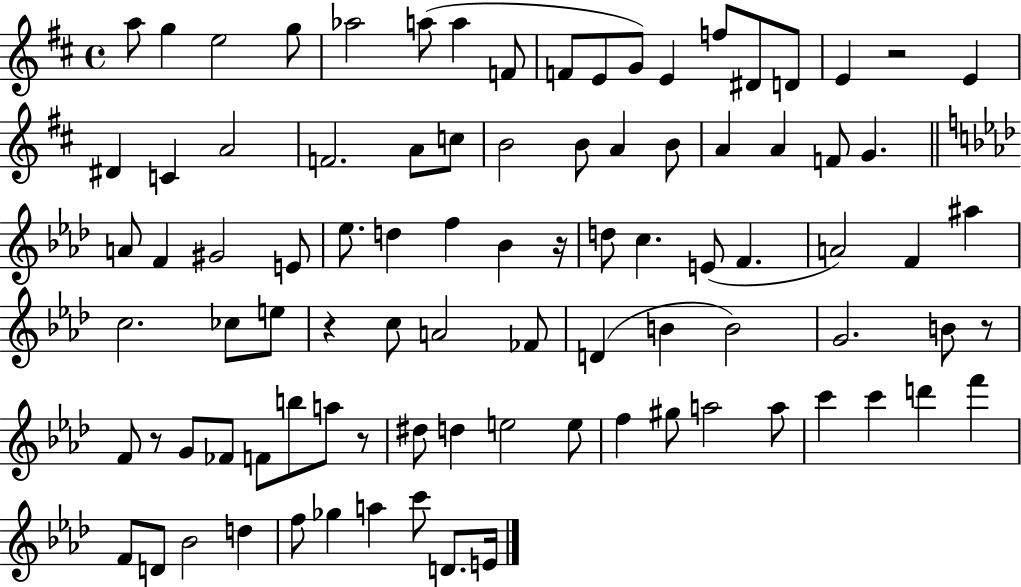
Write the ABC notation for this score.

X:1
T:
M:C
L:1/8
K:D
a g2 e4 g | _a4 (=a =a2 =F | =F E G) E2 =f ^D =D | E2 z4 E2 |
^D2 =C2 A4 | =F6 A =c | B4 B A2 B | A2 A2 =F G3 ||
K:Fm
=A F2 ^G4 =E | e3/2 =d2 f2 B2 z/2 | =d c3 (=E F3 | =A4) F2 ^a2 |
c6 _c =e | z2 c =A4 _F | (=D2 =B2 =B4) | G6 =B z |
F z G _F =F =b =a z | ^d =d2 =e4 =e | f2 ^g =a4 =a | c'2 c'2 =d'2 f'2 |
F =D B4 =d2 | f _g2 =a2 c' =D3/2 =E/2 |]